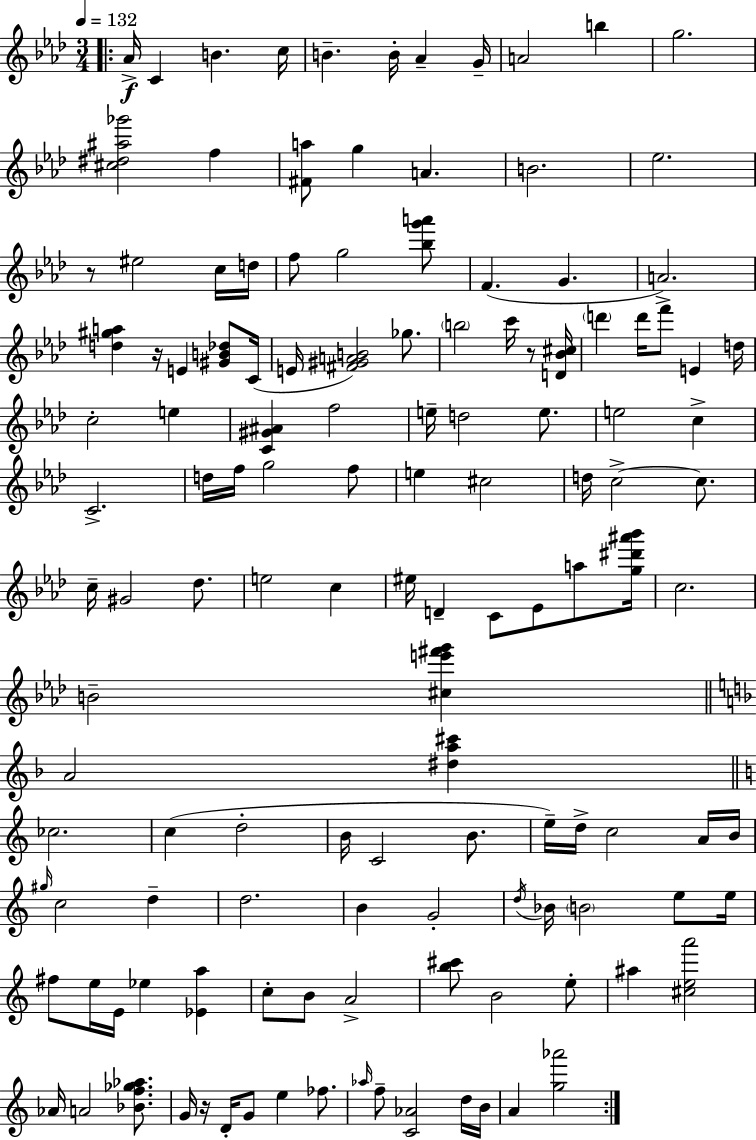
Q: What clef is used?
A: treble